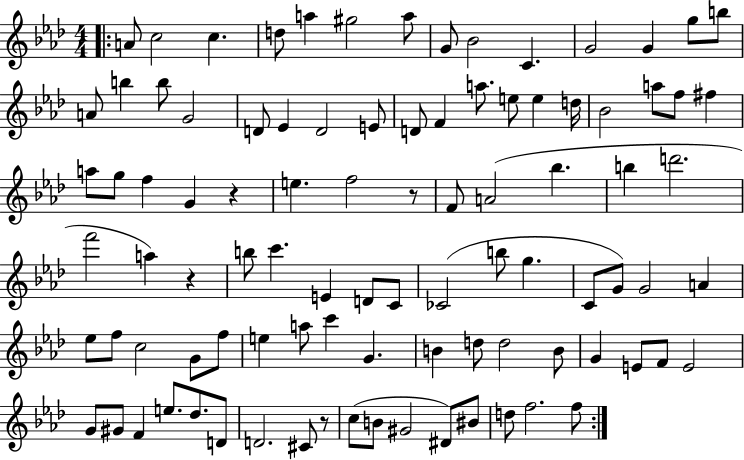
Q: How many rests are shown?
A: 4